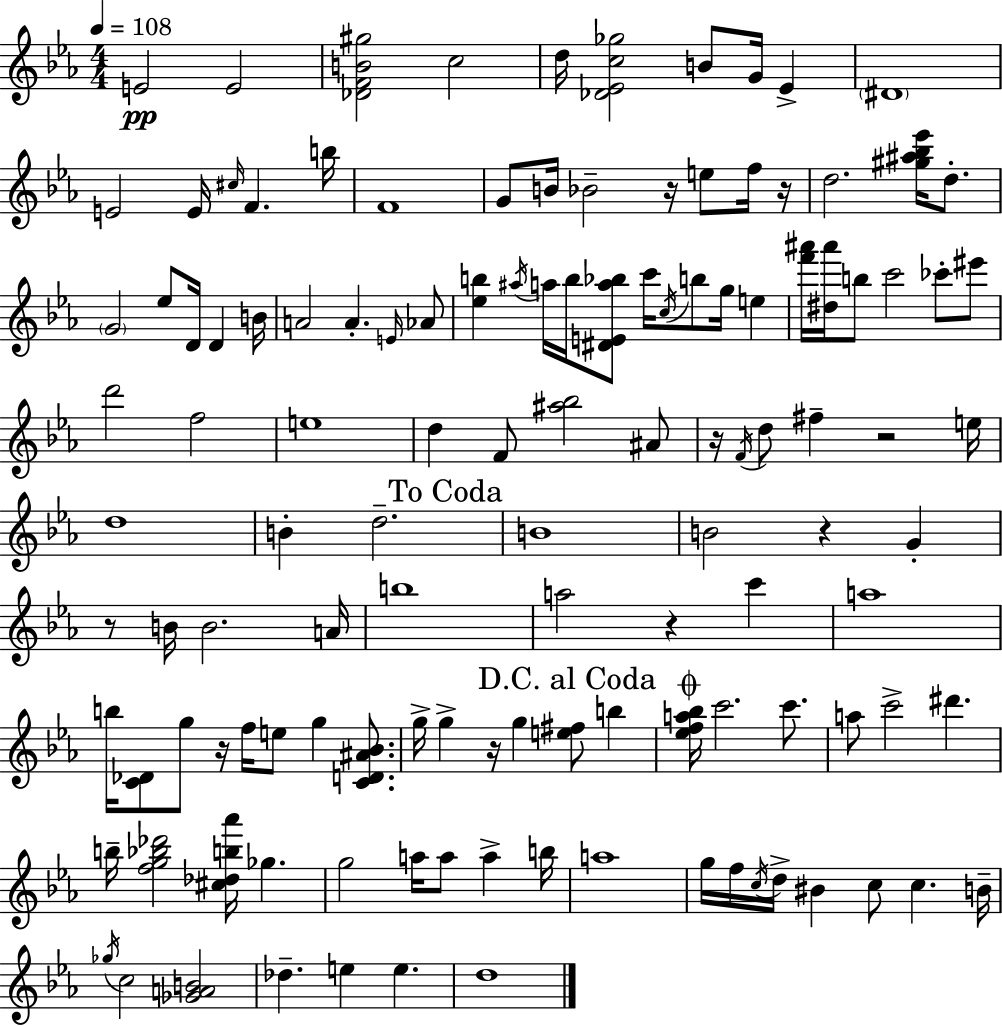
X:1
T:
M:4/4
L:1/8
Q:1/4=108
K:Cm
!pp!=E4 =E4 | [_DF=B^g]4 c4 | d/2 [_DEc_g]4 =B =G/2 !accent!E2 | ^D8 |
=E4 =E/2 {^c/2} F3 =b/2 | F8 | G =B/2 !tenuto!_B4 z/2 =e f/2 z/2 | d6 [^g^abe']/2 .d3/2 |
G4 e D/2 D2 =B/2 | =A4 .=A3 {=E/2} _A | [e=b]2 {/^a/2} =a/2 =b/2 [^D=E=a_b] c'/2 {/c/2} =b g/2 =e2 | [f'^a']/2 [^d^a']/2 =b c'4 ._c' ^e' |
d'4 f4 | =e8 | d2 F [^ab]4 ^A | z/2 {/F/2} d !tenuto!^f2 z4 =e/2 |
d8 | .=B2 !tenuto!d6 "^To Coda"| =B8 | =B4 z2 .G2 |
z =B/2 =B6 =A/2 | =b8 | =a4 z2 c'2 | =a8 |
=b/2 [C_D] g z/2 f/2 =e g2 [C=D^A_B]3/2 | !accent!g/2 !accent!g2 z/2 g2 [=e^f] =b2 "^D.C. al Coda"| !coda![ef=ab]/2 c'6 c'3/2 | =a !accent!c'4 ^d'3 |
!tenuto!=b/2 [fg_b_d']4 [^c_d=ba']/2 _g3 | g4 =a/2 =a !accent!=a2 =b/2 | =a8 | g/2 f/2 {/c/2} !accent!d/2 ^B2 c c3 !tenuto!=B/2 |
{/_g/2} c4 [_G=A=B]4 | !tenuto!_d3 =e2 =e3 | d8 |]